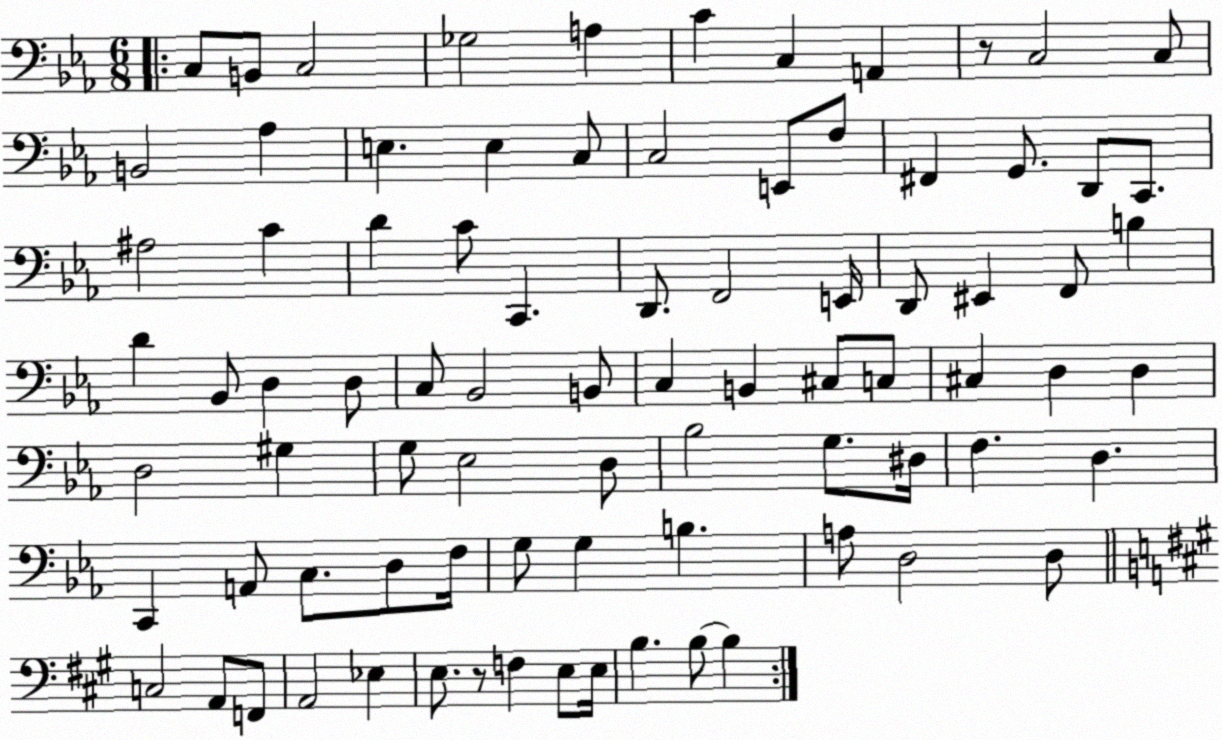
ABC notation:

X:1
T:
M:6/8
L:1/8
K:Eb clef=bass
|: C, =B,, C,4 | _G,4 =A,2 | C2 C,2 =A,,2 | z C,4 C, |
=B,,4 A,2 | =E,3 =E,2 C, | C,4 =E,, F, | ^F,,2 G,,3/2 D,, C,,3/2 |
^A,4 C2 | D2 C C,,3 | D,,3/2 F,,4 =E,,/2 | D,, ^E,,2 F,, =B,2 |
D2 B,, D,2 D, | C, B,,4 =B,, | C,2 =B,,2 ^C, =C, | ^C,2 D,2 D,2 |
D,4 ^G,2 | G, E,4 D, | B,4 G,3/2 ^D,/2 | F,3 D,3 |
C,,2 =A,, C,3/2 D, F,/2 | G, G,2 =B,3 | =A, D,4 D, ||
K:A clef=bass
=C,4 A,, =F,, | A,,4 _E,2 | E,3/2 z =F,2 E, E,/2 | B,3 B,- B,2 :|